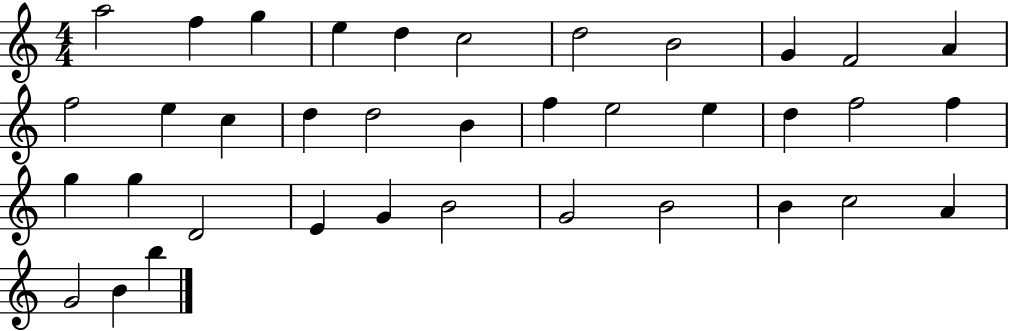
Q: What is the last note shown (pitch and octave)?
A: B5